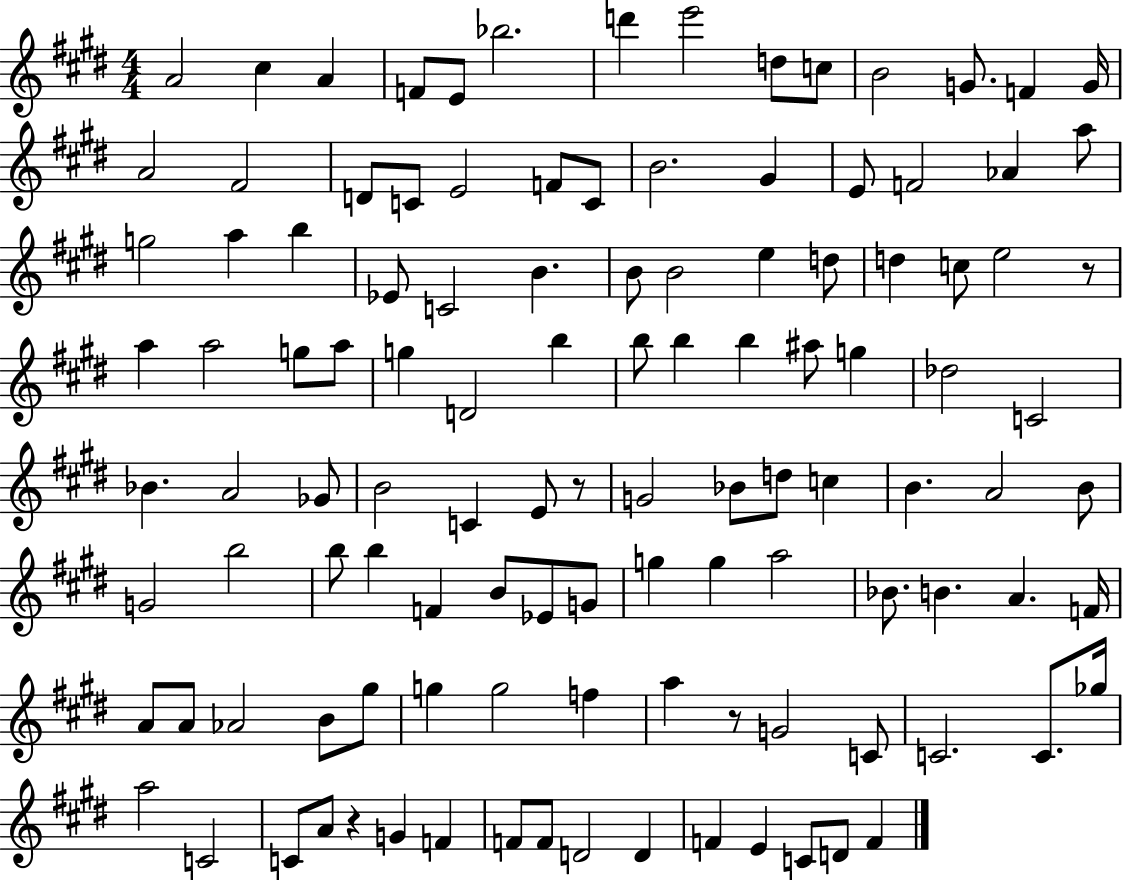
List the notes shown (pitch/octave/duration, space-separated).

A4/h C#5/q A4/q F4/e E4/e Bb5/h. D6/q E6/h D5/e C5/e B4/h G4/e. F4/q G4/s A4/h F#4/h D4/e C4/e E4/h F4/e C4/e B4/h. G#4/q E4/e F4/h Ab4/q A5/e G5/h A5/q B5/q Eb4/e C4/h B4/q. B4/e B4/h E5/q D5/e D5/q C5/e E5/h R/e A5/q A5/h G5/e A5/e G5/q D4/h B5/q B5/e B5/q B5/q A#5/e G5/q Db5/h C4/h Bb4/q. A4/h Gb4/e B4/h C4/q E4/e R/e G4/h Bb4/e D5/e C5/q B4/q. A4/h B4/e G4/h B5/h B5/e B5/q F4/q B4/e Eb4/e G4/e G5/q G5/q A5/h Bb4/e. B4/q. A4/q. F4/s A4/e A4/e Ab4/h B4/e G#5/e G5/q G5/h F5/q A5/q R/e G4/h C4/e C4/h. C4/e. Gb5/s A5/h C4/h C4/e A4/e R/q G4/q F4/q F4/e F4/e D4/h D4/q F4/q E4/q C4/e D4/e F4/q